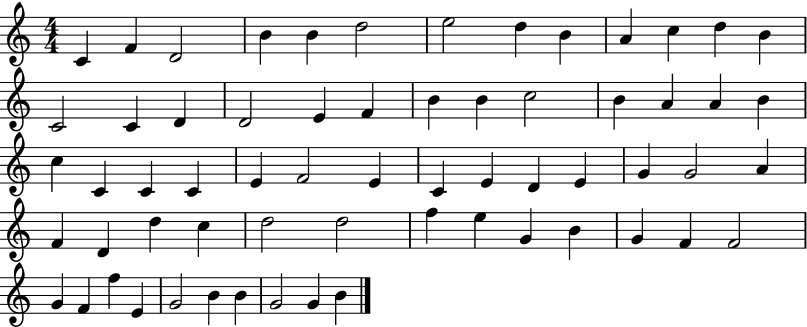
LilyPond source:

{
  \clef treble
  \numericTimeSignature
  \time 4/4
  \key c \major
  c'4 f'4 d'2 | b'4 b'4 d''2 | e''2 d''4 b'4 | a'4 c''4 d''4 b'4 | \break c'2 c'4 d'4 | d'2 e'4 f'4 | b'4 b'4 c''2 | b'4 a'4 a'4 b'4 | \break c''4 c'4 c'4 c'4 | e'4 f'2 e'4 | c'4 e'4 d'4 e'4 | g'4 g'2 a'4 | \break f'4 d'4 d''4 c''4 | d''2 d''2 | f''4 e''4 g'4 b'4 | g'4 f'4 f'2 | \break g'4 f'4 f''4 e'4 | g'2 b'4 b'4 | g'2 g'4 b'4 | \bar "|."
}